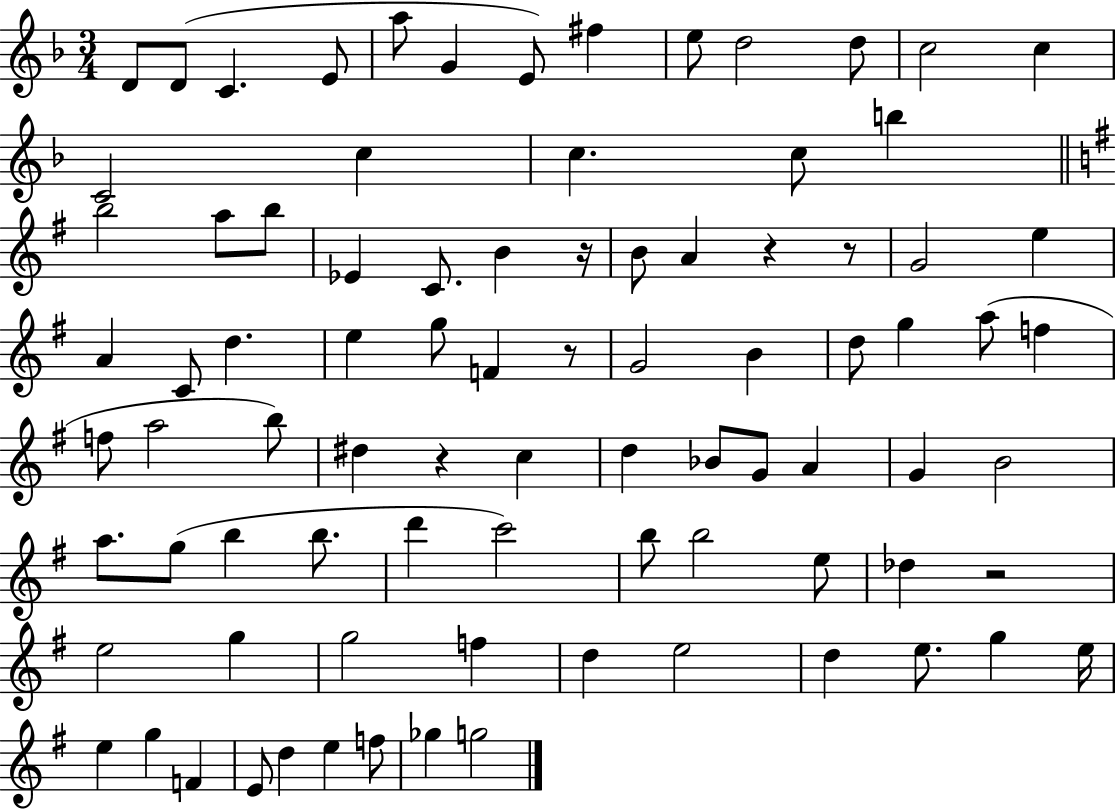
D4/e D4/e C4/q. E4/e A5/e G4/q E4/e F#5/q E5/e D5/h D5/e C5/h C5/q C4/h C5/q C5/q. C5/e B5/q B5/h A5/e B5/e Eb4/q C4/e. B4/q R/s B4/e A4/q R/q R/e G4/h E5/q A4/q C4/e D5/q. E5/q G5/e F4/q R/e G4/h B4/q D5/e G5/q A5/e F5/q F5/e A5/h B5/e D#5/q R/q C5/q D5/q Bb4/e G4/e A4/q G4/q B4/h A5/e. G5/e B5/q B5/e. D6/q C6/h B5/e B5/h E5/e Db5/q R/h E5/h G5/q G5/h F5/q D5/q E5/h D5/q E5/e. G5/q E5/s E5/q G5/q F4/q E4/e D5/q E5/q F5/e Gb5/q G5/h